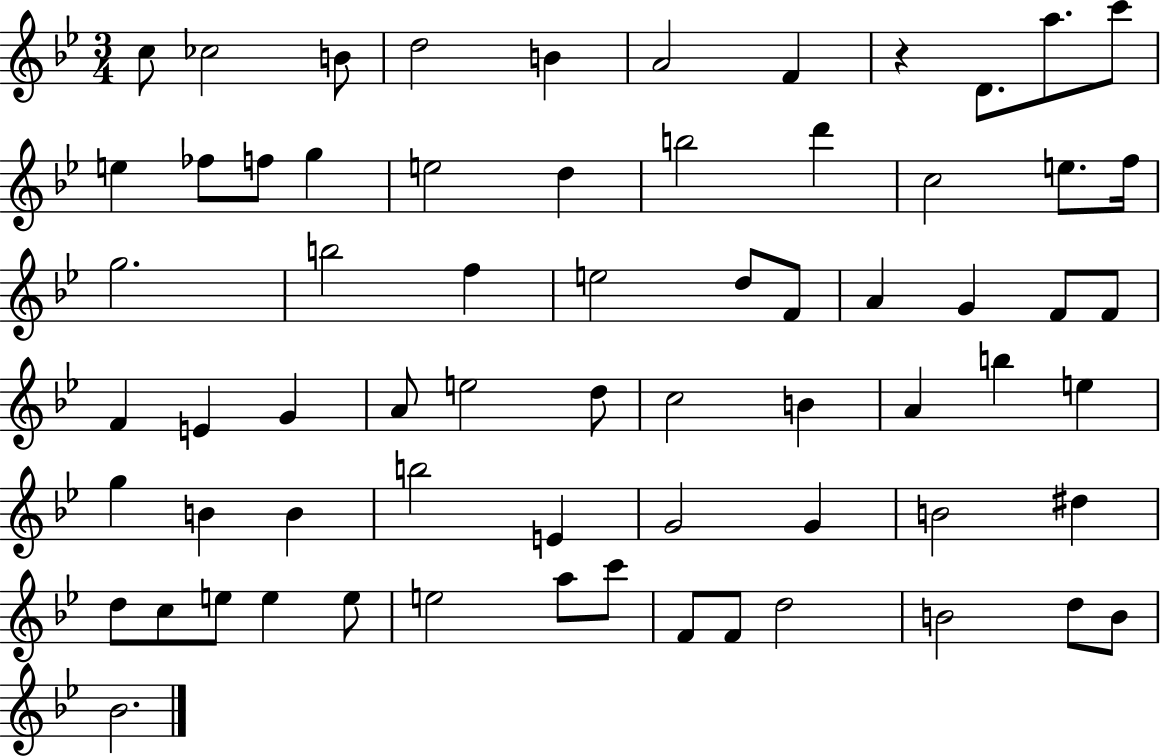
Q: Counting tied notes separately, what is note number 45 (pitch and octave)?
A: B4